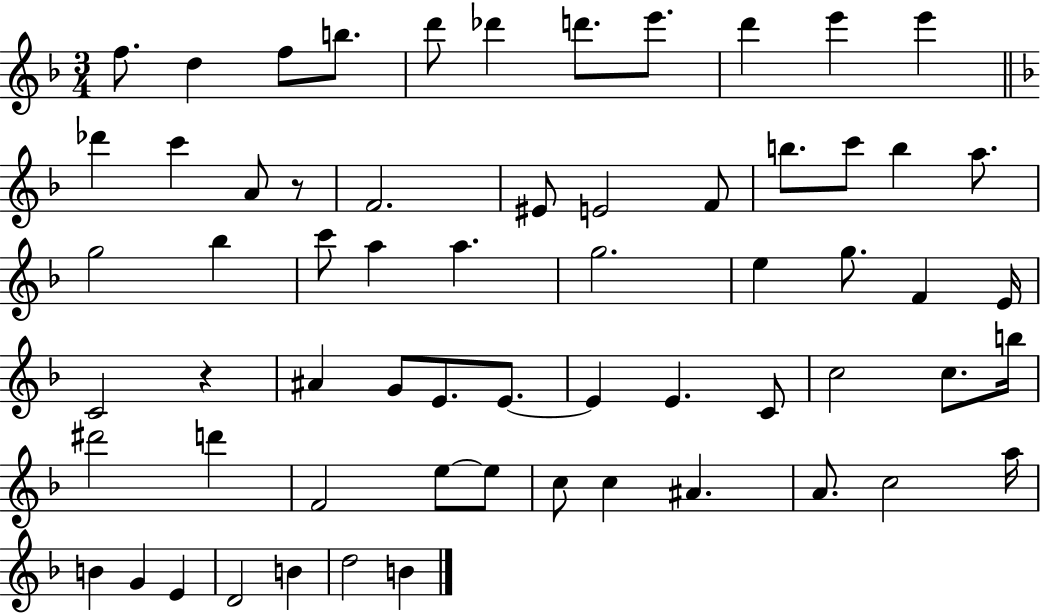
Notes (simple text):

F5/e. D5/q F5/e B5/e. D6/e Db6/q D6/e. E6/e. D6/q E6/q E6/q Db6/q C6/q A4/e R/e F4/h. E#4/e E4/h F4/e B5/e. C6/e B5/q A5/e. G5/h Bb5/q C6/e A5/q A5/q. G5/h. E5/q G5/e. F4/q E4/s C4/h R/q A#4/q G4/e E4/e. E4/e. E4/q E4/q. C4/e C5/h C5/e. B5/s D#6/h D6/q F4/h E5/e E5/e C5/e C5/q A#4/q. A4/e. C5/h A5/s B4/q G4/q E4/q D4/h B4/q D5/h B4/q